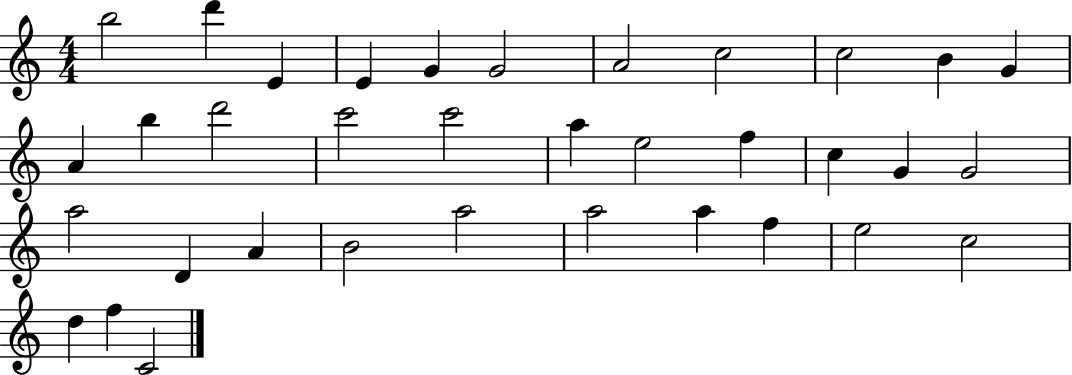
X:1
T:
M:4/4
L:1/8
K:C
b4 d'2 E2 | E2 G2 G4 | A4 c4 | c4 B2 G2 |
A2 b2 d'4 | c'4 c'4 | a2 e4 f2 | c2 G2 G4 |
a4 D2 A2 | B4 a4 | a4 a2 f2 | e4 c4 |
d2 f2 C4 |]